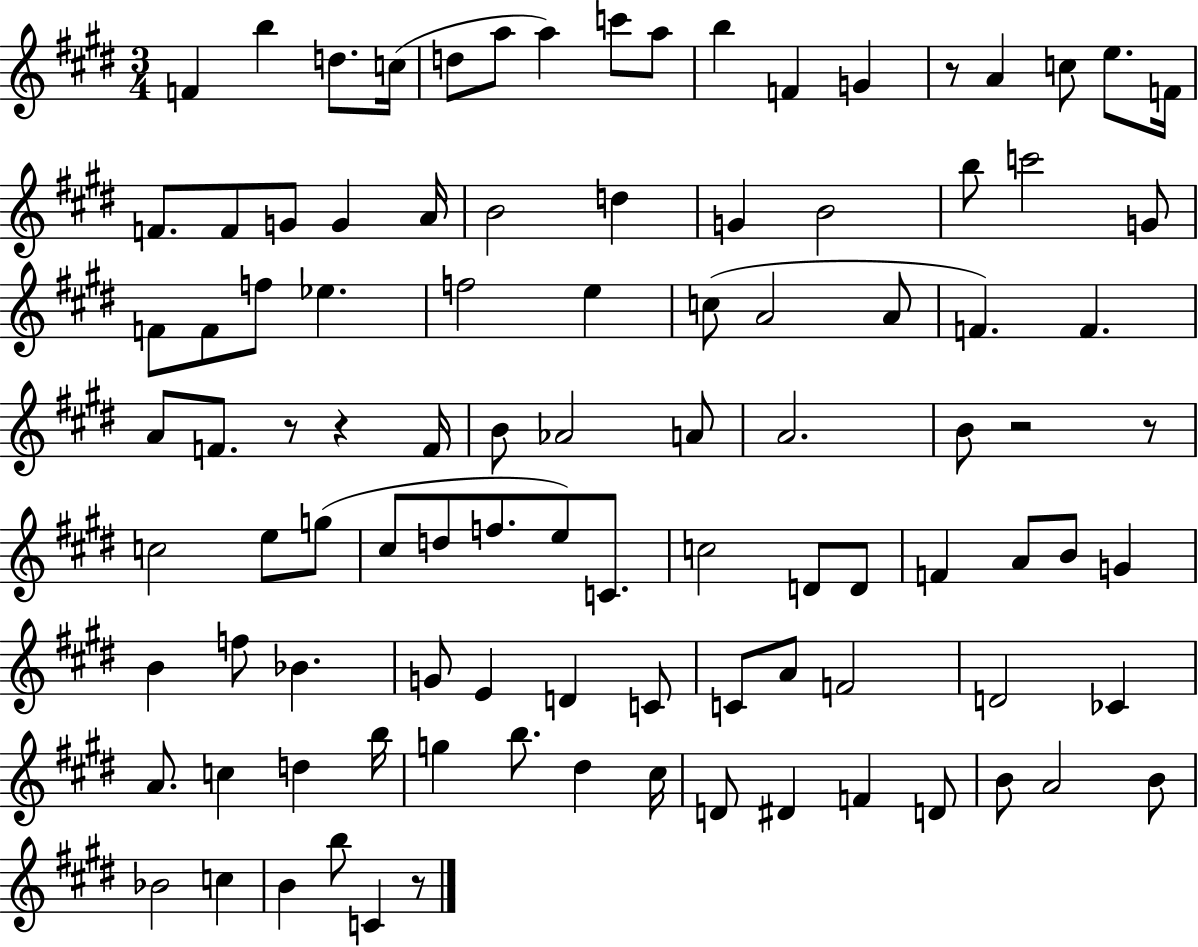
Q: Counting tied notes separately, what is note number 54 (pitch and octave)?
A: E5